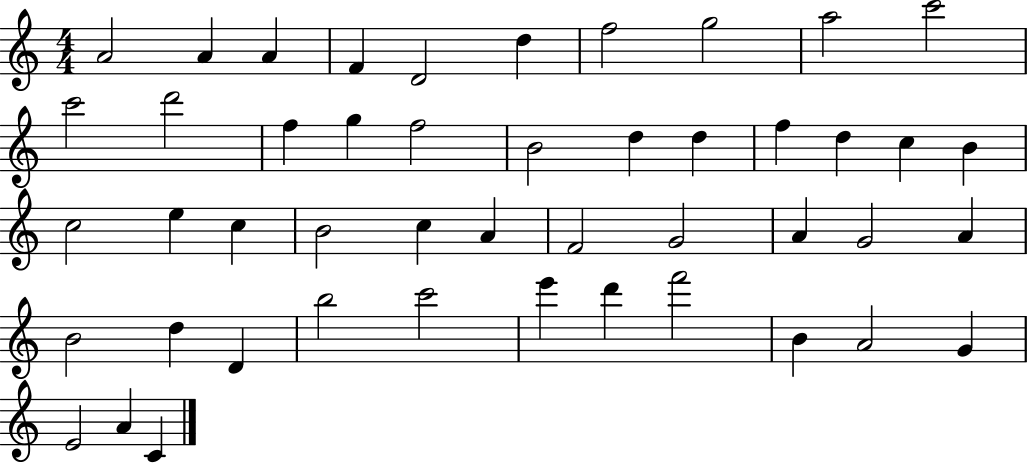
A4/h A4/q A4/q F4/q D4/h D5/q F5/h G5/h A5/h C6/h C6/h D6/h F5/q G5/q F5/h B4/h D5/q D5/q F5/q D5/q C5/q B4/q C5/h E5/q C5/q B4/h C5/q A4/q F4/h G4/h A4/q G4/h A4/q B4/h D5/q D4/q B5/h C6/h E6/q D6/q F6/h B4/q A4/h G4/q E4/h A4/q C4/q